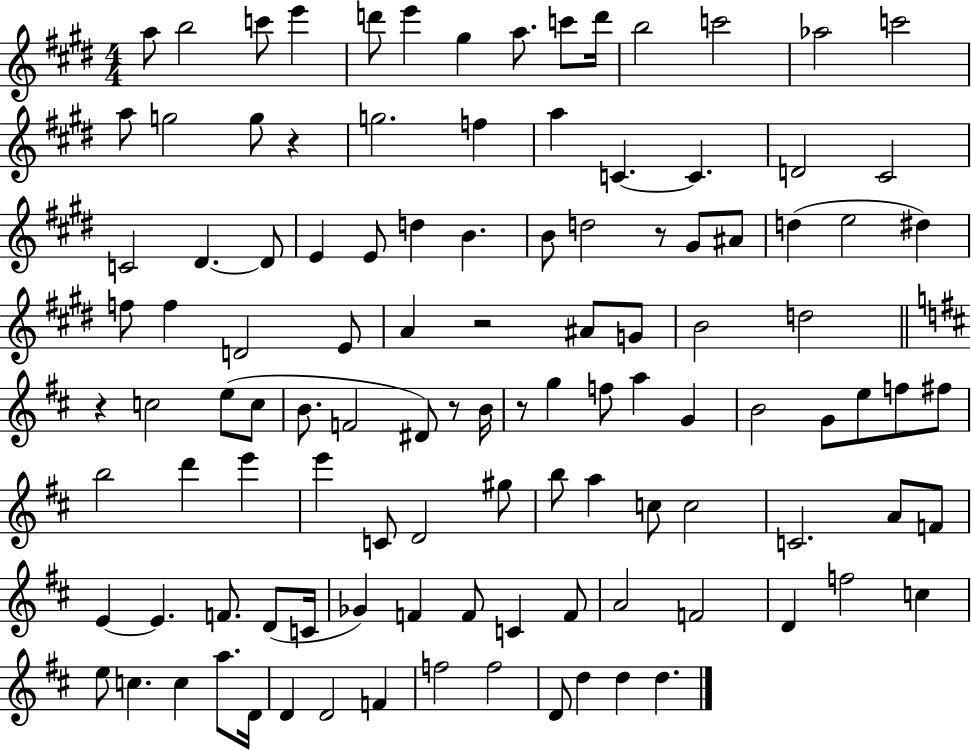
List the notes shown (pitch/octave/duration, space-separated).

A5/e B5/h C6/e E6/q D6/e E6/q G#5/q A5/e. C6/e D6/s B5/h C6/h Ab5/h C6/h A5/e G5/h G5/e R/q G5/h. F5/q A5/q C4/q. C4/q. D4/h C#4/h C4/h D#4/q. D#4/e E4/q E4/e D5/q B4/q. B4/e D5/h R/e G#4/e A#4/e D5/q E5/h D#5/q F5/e F5/q D4/h E4/e A4/q R/h A#4/e G4/e B4/h D5/h R/q C5/h E5/e C5/e B4/e. F4/h D#4/e R/e B4/s R/e G5/q F5/e A5/q G4/q B4/h G4/e E5/e F5/e F#5/e B5/h D6/q E6/q E6/q C4/e D4/h G#5/e B5/e A5/q C5/e C5/h C4/h. A4/e F4/e E4/q E4/q. F4/e. D4/e C4/s Gb4/q F4/q F4/e C4/q F4/e A4/h F4/h D4/q F5/h C5/q E5/e C5/q. C5/q A5/e. D4/s D4/q D4/h F4/q F5/h F5/h D4/e D5/q D5/q D5/q.